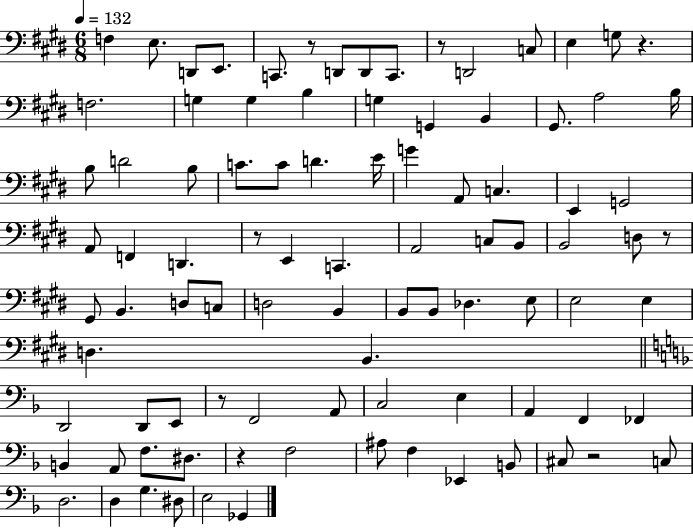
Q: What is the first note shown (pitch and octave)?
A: F3